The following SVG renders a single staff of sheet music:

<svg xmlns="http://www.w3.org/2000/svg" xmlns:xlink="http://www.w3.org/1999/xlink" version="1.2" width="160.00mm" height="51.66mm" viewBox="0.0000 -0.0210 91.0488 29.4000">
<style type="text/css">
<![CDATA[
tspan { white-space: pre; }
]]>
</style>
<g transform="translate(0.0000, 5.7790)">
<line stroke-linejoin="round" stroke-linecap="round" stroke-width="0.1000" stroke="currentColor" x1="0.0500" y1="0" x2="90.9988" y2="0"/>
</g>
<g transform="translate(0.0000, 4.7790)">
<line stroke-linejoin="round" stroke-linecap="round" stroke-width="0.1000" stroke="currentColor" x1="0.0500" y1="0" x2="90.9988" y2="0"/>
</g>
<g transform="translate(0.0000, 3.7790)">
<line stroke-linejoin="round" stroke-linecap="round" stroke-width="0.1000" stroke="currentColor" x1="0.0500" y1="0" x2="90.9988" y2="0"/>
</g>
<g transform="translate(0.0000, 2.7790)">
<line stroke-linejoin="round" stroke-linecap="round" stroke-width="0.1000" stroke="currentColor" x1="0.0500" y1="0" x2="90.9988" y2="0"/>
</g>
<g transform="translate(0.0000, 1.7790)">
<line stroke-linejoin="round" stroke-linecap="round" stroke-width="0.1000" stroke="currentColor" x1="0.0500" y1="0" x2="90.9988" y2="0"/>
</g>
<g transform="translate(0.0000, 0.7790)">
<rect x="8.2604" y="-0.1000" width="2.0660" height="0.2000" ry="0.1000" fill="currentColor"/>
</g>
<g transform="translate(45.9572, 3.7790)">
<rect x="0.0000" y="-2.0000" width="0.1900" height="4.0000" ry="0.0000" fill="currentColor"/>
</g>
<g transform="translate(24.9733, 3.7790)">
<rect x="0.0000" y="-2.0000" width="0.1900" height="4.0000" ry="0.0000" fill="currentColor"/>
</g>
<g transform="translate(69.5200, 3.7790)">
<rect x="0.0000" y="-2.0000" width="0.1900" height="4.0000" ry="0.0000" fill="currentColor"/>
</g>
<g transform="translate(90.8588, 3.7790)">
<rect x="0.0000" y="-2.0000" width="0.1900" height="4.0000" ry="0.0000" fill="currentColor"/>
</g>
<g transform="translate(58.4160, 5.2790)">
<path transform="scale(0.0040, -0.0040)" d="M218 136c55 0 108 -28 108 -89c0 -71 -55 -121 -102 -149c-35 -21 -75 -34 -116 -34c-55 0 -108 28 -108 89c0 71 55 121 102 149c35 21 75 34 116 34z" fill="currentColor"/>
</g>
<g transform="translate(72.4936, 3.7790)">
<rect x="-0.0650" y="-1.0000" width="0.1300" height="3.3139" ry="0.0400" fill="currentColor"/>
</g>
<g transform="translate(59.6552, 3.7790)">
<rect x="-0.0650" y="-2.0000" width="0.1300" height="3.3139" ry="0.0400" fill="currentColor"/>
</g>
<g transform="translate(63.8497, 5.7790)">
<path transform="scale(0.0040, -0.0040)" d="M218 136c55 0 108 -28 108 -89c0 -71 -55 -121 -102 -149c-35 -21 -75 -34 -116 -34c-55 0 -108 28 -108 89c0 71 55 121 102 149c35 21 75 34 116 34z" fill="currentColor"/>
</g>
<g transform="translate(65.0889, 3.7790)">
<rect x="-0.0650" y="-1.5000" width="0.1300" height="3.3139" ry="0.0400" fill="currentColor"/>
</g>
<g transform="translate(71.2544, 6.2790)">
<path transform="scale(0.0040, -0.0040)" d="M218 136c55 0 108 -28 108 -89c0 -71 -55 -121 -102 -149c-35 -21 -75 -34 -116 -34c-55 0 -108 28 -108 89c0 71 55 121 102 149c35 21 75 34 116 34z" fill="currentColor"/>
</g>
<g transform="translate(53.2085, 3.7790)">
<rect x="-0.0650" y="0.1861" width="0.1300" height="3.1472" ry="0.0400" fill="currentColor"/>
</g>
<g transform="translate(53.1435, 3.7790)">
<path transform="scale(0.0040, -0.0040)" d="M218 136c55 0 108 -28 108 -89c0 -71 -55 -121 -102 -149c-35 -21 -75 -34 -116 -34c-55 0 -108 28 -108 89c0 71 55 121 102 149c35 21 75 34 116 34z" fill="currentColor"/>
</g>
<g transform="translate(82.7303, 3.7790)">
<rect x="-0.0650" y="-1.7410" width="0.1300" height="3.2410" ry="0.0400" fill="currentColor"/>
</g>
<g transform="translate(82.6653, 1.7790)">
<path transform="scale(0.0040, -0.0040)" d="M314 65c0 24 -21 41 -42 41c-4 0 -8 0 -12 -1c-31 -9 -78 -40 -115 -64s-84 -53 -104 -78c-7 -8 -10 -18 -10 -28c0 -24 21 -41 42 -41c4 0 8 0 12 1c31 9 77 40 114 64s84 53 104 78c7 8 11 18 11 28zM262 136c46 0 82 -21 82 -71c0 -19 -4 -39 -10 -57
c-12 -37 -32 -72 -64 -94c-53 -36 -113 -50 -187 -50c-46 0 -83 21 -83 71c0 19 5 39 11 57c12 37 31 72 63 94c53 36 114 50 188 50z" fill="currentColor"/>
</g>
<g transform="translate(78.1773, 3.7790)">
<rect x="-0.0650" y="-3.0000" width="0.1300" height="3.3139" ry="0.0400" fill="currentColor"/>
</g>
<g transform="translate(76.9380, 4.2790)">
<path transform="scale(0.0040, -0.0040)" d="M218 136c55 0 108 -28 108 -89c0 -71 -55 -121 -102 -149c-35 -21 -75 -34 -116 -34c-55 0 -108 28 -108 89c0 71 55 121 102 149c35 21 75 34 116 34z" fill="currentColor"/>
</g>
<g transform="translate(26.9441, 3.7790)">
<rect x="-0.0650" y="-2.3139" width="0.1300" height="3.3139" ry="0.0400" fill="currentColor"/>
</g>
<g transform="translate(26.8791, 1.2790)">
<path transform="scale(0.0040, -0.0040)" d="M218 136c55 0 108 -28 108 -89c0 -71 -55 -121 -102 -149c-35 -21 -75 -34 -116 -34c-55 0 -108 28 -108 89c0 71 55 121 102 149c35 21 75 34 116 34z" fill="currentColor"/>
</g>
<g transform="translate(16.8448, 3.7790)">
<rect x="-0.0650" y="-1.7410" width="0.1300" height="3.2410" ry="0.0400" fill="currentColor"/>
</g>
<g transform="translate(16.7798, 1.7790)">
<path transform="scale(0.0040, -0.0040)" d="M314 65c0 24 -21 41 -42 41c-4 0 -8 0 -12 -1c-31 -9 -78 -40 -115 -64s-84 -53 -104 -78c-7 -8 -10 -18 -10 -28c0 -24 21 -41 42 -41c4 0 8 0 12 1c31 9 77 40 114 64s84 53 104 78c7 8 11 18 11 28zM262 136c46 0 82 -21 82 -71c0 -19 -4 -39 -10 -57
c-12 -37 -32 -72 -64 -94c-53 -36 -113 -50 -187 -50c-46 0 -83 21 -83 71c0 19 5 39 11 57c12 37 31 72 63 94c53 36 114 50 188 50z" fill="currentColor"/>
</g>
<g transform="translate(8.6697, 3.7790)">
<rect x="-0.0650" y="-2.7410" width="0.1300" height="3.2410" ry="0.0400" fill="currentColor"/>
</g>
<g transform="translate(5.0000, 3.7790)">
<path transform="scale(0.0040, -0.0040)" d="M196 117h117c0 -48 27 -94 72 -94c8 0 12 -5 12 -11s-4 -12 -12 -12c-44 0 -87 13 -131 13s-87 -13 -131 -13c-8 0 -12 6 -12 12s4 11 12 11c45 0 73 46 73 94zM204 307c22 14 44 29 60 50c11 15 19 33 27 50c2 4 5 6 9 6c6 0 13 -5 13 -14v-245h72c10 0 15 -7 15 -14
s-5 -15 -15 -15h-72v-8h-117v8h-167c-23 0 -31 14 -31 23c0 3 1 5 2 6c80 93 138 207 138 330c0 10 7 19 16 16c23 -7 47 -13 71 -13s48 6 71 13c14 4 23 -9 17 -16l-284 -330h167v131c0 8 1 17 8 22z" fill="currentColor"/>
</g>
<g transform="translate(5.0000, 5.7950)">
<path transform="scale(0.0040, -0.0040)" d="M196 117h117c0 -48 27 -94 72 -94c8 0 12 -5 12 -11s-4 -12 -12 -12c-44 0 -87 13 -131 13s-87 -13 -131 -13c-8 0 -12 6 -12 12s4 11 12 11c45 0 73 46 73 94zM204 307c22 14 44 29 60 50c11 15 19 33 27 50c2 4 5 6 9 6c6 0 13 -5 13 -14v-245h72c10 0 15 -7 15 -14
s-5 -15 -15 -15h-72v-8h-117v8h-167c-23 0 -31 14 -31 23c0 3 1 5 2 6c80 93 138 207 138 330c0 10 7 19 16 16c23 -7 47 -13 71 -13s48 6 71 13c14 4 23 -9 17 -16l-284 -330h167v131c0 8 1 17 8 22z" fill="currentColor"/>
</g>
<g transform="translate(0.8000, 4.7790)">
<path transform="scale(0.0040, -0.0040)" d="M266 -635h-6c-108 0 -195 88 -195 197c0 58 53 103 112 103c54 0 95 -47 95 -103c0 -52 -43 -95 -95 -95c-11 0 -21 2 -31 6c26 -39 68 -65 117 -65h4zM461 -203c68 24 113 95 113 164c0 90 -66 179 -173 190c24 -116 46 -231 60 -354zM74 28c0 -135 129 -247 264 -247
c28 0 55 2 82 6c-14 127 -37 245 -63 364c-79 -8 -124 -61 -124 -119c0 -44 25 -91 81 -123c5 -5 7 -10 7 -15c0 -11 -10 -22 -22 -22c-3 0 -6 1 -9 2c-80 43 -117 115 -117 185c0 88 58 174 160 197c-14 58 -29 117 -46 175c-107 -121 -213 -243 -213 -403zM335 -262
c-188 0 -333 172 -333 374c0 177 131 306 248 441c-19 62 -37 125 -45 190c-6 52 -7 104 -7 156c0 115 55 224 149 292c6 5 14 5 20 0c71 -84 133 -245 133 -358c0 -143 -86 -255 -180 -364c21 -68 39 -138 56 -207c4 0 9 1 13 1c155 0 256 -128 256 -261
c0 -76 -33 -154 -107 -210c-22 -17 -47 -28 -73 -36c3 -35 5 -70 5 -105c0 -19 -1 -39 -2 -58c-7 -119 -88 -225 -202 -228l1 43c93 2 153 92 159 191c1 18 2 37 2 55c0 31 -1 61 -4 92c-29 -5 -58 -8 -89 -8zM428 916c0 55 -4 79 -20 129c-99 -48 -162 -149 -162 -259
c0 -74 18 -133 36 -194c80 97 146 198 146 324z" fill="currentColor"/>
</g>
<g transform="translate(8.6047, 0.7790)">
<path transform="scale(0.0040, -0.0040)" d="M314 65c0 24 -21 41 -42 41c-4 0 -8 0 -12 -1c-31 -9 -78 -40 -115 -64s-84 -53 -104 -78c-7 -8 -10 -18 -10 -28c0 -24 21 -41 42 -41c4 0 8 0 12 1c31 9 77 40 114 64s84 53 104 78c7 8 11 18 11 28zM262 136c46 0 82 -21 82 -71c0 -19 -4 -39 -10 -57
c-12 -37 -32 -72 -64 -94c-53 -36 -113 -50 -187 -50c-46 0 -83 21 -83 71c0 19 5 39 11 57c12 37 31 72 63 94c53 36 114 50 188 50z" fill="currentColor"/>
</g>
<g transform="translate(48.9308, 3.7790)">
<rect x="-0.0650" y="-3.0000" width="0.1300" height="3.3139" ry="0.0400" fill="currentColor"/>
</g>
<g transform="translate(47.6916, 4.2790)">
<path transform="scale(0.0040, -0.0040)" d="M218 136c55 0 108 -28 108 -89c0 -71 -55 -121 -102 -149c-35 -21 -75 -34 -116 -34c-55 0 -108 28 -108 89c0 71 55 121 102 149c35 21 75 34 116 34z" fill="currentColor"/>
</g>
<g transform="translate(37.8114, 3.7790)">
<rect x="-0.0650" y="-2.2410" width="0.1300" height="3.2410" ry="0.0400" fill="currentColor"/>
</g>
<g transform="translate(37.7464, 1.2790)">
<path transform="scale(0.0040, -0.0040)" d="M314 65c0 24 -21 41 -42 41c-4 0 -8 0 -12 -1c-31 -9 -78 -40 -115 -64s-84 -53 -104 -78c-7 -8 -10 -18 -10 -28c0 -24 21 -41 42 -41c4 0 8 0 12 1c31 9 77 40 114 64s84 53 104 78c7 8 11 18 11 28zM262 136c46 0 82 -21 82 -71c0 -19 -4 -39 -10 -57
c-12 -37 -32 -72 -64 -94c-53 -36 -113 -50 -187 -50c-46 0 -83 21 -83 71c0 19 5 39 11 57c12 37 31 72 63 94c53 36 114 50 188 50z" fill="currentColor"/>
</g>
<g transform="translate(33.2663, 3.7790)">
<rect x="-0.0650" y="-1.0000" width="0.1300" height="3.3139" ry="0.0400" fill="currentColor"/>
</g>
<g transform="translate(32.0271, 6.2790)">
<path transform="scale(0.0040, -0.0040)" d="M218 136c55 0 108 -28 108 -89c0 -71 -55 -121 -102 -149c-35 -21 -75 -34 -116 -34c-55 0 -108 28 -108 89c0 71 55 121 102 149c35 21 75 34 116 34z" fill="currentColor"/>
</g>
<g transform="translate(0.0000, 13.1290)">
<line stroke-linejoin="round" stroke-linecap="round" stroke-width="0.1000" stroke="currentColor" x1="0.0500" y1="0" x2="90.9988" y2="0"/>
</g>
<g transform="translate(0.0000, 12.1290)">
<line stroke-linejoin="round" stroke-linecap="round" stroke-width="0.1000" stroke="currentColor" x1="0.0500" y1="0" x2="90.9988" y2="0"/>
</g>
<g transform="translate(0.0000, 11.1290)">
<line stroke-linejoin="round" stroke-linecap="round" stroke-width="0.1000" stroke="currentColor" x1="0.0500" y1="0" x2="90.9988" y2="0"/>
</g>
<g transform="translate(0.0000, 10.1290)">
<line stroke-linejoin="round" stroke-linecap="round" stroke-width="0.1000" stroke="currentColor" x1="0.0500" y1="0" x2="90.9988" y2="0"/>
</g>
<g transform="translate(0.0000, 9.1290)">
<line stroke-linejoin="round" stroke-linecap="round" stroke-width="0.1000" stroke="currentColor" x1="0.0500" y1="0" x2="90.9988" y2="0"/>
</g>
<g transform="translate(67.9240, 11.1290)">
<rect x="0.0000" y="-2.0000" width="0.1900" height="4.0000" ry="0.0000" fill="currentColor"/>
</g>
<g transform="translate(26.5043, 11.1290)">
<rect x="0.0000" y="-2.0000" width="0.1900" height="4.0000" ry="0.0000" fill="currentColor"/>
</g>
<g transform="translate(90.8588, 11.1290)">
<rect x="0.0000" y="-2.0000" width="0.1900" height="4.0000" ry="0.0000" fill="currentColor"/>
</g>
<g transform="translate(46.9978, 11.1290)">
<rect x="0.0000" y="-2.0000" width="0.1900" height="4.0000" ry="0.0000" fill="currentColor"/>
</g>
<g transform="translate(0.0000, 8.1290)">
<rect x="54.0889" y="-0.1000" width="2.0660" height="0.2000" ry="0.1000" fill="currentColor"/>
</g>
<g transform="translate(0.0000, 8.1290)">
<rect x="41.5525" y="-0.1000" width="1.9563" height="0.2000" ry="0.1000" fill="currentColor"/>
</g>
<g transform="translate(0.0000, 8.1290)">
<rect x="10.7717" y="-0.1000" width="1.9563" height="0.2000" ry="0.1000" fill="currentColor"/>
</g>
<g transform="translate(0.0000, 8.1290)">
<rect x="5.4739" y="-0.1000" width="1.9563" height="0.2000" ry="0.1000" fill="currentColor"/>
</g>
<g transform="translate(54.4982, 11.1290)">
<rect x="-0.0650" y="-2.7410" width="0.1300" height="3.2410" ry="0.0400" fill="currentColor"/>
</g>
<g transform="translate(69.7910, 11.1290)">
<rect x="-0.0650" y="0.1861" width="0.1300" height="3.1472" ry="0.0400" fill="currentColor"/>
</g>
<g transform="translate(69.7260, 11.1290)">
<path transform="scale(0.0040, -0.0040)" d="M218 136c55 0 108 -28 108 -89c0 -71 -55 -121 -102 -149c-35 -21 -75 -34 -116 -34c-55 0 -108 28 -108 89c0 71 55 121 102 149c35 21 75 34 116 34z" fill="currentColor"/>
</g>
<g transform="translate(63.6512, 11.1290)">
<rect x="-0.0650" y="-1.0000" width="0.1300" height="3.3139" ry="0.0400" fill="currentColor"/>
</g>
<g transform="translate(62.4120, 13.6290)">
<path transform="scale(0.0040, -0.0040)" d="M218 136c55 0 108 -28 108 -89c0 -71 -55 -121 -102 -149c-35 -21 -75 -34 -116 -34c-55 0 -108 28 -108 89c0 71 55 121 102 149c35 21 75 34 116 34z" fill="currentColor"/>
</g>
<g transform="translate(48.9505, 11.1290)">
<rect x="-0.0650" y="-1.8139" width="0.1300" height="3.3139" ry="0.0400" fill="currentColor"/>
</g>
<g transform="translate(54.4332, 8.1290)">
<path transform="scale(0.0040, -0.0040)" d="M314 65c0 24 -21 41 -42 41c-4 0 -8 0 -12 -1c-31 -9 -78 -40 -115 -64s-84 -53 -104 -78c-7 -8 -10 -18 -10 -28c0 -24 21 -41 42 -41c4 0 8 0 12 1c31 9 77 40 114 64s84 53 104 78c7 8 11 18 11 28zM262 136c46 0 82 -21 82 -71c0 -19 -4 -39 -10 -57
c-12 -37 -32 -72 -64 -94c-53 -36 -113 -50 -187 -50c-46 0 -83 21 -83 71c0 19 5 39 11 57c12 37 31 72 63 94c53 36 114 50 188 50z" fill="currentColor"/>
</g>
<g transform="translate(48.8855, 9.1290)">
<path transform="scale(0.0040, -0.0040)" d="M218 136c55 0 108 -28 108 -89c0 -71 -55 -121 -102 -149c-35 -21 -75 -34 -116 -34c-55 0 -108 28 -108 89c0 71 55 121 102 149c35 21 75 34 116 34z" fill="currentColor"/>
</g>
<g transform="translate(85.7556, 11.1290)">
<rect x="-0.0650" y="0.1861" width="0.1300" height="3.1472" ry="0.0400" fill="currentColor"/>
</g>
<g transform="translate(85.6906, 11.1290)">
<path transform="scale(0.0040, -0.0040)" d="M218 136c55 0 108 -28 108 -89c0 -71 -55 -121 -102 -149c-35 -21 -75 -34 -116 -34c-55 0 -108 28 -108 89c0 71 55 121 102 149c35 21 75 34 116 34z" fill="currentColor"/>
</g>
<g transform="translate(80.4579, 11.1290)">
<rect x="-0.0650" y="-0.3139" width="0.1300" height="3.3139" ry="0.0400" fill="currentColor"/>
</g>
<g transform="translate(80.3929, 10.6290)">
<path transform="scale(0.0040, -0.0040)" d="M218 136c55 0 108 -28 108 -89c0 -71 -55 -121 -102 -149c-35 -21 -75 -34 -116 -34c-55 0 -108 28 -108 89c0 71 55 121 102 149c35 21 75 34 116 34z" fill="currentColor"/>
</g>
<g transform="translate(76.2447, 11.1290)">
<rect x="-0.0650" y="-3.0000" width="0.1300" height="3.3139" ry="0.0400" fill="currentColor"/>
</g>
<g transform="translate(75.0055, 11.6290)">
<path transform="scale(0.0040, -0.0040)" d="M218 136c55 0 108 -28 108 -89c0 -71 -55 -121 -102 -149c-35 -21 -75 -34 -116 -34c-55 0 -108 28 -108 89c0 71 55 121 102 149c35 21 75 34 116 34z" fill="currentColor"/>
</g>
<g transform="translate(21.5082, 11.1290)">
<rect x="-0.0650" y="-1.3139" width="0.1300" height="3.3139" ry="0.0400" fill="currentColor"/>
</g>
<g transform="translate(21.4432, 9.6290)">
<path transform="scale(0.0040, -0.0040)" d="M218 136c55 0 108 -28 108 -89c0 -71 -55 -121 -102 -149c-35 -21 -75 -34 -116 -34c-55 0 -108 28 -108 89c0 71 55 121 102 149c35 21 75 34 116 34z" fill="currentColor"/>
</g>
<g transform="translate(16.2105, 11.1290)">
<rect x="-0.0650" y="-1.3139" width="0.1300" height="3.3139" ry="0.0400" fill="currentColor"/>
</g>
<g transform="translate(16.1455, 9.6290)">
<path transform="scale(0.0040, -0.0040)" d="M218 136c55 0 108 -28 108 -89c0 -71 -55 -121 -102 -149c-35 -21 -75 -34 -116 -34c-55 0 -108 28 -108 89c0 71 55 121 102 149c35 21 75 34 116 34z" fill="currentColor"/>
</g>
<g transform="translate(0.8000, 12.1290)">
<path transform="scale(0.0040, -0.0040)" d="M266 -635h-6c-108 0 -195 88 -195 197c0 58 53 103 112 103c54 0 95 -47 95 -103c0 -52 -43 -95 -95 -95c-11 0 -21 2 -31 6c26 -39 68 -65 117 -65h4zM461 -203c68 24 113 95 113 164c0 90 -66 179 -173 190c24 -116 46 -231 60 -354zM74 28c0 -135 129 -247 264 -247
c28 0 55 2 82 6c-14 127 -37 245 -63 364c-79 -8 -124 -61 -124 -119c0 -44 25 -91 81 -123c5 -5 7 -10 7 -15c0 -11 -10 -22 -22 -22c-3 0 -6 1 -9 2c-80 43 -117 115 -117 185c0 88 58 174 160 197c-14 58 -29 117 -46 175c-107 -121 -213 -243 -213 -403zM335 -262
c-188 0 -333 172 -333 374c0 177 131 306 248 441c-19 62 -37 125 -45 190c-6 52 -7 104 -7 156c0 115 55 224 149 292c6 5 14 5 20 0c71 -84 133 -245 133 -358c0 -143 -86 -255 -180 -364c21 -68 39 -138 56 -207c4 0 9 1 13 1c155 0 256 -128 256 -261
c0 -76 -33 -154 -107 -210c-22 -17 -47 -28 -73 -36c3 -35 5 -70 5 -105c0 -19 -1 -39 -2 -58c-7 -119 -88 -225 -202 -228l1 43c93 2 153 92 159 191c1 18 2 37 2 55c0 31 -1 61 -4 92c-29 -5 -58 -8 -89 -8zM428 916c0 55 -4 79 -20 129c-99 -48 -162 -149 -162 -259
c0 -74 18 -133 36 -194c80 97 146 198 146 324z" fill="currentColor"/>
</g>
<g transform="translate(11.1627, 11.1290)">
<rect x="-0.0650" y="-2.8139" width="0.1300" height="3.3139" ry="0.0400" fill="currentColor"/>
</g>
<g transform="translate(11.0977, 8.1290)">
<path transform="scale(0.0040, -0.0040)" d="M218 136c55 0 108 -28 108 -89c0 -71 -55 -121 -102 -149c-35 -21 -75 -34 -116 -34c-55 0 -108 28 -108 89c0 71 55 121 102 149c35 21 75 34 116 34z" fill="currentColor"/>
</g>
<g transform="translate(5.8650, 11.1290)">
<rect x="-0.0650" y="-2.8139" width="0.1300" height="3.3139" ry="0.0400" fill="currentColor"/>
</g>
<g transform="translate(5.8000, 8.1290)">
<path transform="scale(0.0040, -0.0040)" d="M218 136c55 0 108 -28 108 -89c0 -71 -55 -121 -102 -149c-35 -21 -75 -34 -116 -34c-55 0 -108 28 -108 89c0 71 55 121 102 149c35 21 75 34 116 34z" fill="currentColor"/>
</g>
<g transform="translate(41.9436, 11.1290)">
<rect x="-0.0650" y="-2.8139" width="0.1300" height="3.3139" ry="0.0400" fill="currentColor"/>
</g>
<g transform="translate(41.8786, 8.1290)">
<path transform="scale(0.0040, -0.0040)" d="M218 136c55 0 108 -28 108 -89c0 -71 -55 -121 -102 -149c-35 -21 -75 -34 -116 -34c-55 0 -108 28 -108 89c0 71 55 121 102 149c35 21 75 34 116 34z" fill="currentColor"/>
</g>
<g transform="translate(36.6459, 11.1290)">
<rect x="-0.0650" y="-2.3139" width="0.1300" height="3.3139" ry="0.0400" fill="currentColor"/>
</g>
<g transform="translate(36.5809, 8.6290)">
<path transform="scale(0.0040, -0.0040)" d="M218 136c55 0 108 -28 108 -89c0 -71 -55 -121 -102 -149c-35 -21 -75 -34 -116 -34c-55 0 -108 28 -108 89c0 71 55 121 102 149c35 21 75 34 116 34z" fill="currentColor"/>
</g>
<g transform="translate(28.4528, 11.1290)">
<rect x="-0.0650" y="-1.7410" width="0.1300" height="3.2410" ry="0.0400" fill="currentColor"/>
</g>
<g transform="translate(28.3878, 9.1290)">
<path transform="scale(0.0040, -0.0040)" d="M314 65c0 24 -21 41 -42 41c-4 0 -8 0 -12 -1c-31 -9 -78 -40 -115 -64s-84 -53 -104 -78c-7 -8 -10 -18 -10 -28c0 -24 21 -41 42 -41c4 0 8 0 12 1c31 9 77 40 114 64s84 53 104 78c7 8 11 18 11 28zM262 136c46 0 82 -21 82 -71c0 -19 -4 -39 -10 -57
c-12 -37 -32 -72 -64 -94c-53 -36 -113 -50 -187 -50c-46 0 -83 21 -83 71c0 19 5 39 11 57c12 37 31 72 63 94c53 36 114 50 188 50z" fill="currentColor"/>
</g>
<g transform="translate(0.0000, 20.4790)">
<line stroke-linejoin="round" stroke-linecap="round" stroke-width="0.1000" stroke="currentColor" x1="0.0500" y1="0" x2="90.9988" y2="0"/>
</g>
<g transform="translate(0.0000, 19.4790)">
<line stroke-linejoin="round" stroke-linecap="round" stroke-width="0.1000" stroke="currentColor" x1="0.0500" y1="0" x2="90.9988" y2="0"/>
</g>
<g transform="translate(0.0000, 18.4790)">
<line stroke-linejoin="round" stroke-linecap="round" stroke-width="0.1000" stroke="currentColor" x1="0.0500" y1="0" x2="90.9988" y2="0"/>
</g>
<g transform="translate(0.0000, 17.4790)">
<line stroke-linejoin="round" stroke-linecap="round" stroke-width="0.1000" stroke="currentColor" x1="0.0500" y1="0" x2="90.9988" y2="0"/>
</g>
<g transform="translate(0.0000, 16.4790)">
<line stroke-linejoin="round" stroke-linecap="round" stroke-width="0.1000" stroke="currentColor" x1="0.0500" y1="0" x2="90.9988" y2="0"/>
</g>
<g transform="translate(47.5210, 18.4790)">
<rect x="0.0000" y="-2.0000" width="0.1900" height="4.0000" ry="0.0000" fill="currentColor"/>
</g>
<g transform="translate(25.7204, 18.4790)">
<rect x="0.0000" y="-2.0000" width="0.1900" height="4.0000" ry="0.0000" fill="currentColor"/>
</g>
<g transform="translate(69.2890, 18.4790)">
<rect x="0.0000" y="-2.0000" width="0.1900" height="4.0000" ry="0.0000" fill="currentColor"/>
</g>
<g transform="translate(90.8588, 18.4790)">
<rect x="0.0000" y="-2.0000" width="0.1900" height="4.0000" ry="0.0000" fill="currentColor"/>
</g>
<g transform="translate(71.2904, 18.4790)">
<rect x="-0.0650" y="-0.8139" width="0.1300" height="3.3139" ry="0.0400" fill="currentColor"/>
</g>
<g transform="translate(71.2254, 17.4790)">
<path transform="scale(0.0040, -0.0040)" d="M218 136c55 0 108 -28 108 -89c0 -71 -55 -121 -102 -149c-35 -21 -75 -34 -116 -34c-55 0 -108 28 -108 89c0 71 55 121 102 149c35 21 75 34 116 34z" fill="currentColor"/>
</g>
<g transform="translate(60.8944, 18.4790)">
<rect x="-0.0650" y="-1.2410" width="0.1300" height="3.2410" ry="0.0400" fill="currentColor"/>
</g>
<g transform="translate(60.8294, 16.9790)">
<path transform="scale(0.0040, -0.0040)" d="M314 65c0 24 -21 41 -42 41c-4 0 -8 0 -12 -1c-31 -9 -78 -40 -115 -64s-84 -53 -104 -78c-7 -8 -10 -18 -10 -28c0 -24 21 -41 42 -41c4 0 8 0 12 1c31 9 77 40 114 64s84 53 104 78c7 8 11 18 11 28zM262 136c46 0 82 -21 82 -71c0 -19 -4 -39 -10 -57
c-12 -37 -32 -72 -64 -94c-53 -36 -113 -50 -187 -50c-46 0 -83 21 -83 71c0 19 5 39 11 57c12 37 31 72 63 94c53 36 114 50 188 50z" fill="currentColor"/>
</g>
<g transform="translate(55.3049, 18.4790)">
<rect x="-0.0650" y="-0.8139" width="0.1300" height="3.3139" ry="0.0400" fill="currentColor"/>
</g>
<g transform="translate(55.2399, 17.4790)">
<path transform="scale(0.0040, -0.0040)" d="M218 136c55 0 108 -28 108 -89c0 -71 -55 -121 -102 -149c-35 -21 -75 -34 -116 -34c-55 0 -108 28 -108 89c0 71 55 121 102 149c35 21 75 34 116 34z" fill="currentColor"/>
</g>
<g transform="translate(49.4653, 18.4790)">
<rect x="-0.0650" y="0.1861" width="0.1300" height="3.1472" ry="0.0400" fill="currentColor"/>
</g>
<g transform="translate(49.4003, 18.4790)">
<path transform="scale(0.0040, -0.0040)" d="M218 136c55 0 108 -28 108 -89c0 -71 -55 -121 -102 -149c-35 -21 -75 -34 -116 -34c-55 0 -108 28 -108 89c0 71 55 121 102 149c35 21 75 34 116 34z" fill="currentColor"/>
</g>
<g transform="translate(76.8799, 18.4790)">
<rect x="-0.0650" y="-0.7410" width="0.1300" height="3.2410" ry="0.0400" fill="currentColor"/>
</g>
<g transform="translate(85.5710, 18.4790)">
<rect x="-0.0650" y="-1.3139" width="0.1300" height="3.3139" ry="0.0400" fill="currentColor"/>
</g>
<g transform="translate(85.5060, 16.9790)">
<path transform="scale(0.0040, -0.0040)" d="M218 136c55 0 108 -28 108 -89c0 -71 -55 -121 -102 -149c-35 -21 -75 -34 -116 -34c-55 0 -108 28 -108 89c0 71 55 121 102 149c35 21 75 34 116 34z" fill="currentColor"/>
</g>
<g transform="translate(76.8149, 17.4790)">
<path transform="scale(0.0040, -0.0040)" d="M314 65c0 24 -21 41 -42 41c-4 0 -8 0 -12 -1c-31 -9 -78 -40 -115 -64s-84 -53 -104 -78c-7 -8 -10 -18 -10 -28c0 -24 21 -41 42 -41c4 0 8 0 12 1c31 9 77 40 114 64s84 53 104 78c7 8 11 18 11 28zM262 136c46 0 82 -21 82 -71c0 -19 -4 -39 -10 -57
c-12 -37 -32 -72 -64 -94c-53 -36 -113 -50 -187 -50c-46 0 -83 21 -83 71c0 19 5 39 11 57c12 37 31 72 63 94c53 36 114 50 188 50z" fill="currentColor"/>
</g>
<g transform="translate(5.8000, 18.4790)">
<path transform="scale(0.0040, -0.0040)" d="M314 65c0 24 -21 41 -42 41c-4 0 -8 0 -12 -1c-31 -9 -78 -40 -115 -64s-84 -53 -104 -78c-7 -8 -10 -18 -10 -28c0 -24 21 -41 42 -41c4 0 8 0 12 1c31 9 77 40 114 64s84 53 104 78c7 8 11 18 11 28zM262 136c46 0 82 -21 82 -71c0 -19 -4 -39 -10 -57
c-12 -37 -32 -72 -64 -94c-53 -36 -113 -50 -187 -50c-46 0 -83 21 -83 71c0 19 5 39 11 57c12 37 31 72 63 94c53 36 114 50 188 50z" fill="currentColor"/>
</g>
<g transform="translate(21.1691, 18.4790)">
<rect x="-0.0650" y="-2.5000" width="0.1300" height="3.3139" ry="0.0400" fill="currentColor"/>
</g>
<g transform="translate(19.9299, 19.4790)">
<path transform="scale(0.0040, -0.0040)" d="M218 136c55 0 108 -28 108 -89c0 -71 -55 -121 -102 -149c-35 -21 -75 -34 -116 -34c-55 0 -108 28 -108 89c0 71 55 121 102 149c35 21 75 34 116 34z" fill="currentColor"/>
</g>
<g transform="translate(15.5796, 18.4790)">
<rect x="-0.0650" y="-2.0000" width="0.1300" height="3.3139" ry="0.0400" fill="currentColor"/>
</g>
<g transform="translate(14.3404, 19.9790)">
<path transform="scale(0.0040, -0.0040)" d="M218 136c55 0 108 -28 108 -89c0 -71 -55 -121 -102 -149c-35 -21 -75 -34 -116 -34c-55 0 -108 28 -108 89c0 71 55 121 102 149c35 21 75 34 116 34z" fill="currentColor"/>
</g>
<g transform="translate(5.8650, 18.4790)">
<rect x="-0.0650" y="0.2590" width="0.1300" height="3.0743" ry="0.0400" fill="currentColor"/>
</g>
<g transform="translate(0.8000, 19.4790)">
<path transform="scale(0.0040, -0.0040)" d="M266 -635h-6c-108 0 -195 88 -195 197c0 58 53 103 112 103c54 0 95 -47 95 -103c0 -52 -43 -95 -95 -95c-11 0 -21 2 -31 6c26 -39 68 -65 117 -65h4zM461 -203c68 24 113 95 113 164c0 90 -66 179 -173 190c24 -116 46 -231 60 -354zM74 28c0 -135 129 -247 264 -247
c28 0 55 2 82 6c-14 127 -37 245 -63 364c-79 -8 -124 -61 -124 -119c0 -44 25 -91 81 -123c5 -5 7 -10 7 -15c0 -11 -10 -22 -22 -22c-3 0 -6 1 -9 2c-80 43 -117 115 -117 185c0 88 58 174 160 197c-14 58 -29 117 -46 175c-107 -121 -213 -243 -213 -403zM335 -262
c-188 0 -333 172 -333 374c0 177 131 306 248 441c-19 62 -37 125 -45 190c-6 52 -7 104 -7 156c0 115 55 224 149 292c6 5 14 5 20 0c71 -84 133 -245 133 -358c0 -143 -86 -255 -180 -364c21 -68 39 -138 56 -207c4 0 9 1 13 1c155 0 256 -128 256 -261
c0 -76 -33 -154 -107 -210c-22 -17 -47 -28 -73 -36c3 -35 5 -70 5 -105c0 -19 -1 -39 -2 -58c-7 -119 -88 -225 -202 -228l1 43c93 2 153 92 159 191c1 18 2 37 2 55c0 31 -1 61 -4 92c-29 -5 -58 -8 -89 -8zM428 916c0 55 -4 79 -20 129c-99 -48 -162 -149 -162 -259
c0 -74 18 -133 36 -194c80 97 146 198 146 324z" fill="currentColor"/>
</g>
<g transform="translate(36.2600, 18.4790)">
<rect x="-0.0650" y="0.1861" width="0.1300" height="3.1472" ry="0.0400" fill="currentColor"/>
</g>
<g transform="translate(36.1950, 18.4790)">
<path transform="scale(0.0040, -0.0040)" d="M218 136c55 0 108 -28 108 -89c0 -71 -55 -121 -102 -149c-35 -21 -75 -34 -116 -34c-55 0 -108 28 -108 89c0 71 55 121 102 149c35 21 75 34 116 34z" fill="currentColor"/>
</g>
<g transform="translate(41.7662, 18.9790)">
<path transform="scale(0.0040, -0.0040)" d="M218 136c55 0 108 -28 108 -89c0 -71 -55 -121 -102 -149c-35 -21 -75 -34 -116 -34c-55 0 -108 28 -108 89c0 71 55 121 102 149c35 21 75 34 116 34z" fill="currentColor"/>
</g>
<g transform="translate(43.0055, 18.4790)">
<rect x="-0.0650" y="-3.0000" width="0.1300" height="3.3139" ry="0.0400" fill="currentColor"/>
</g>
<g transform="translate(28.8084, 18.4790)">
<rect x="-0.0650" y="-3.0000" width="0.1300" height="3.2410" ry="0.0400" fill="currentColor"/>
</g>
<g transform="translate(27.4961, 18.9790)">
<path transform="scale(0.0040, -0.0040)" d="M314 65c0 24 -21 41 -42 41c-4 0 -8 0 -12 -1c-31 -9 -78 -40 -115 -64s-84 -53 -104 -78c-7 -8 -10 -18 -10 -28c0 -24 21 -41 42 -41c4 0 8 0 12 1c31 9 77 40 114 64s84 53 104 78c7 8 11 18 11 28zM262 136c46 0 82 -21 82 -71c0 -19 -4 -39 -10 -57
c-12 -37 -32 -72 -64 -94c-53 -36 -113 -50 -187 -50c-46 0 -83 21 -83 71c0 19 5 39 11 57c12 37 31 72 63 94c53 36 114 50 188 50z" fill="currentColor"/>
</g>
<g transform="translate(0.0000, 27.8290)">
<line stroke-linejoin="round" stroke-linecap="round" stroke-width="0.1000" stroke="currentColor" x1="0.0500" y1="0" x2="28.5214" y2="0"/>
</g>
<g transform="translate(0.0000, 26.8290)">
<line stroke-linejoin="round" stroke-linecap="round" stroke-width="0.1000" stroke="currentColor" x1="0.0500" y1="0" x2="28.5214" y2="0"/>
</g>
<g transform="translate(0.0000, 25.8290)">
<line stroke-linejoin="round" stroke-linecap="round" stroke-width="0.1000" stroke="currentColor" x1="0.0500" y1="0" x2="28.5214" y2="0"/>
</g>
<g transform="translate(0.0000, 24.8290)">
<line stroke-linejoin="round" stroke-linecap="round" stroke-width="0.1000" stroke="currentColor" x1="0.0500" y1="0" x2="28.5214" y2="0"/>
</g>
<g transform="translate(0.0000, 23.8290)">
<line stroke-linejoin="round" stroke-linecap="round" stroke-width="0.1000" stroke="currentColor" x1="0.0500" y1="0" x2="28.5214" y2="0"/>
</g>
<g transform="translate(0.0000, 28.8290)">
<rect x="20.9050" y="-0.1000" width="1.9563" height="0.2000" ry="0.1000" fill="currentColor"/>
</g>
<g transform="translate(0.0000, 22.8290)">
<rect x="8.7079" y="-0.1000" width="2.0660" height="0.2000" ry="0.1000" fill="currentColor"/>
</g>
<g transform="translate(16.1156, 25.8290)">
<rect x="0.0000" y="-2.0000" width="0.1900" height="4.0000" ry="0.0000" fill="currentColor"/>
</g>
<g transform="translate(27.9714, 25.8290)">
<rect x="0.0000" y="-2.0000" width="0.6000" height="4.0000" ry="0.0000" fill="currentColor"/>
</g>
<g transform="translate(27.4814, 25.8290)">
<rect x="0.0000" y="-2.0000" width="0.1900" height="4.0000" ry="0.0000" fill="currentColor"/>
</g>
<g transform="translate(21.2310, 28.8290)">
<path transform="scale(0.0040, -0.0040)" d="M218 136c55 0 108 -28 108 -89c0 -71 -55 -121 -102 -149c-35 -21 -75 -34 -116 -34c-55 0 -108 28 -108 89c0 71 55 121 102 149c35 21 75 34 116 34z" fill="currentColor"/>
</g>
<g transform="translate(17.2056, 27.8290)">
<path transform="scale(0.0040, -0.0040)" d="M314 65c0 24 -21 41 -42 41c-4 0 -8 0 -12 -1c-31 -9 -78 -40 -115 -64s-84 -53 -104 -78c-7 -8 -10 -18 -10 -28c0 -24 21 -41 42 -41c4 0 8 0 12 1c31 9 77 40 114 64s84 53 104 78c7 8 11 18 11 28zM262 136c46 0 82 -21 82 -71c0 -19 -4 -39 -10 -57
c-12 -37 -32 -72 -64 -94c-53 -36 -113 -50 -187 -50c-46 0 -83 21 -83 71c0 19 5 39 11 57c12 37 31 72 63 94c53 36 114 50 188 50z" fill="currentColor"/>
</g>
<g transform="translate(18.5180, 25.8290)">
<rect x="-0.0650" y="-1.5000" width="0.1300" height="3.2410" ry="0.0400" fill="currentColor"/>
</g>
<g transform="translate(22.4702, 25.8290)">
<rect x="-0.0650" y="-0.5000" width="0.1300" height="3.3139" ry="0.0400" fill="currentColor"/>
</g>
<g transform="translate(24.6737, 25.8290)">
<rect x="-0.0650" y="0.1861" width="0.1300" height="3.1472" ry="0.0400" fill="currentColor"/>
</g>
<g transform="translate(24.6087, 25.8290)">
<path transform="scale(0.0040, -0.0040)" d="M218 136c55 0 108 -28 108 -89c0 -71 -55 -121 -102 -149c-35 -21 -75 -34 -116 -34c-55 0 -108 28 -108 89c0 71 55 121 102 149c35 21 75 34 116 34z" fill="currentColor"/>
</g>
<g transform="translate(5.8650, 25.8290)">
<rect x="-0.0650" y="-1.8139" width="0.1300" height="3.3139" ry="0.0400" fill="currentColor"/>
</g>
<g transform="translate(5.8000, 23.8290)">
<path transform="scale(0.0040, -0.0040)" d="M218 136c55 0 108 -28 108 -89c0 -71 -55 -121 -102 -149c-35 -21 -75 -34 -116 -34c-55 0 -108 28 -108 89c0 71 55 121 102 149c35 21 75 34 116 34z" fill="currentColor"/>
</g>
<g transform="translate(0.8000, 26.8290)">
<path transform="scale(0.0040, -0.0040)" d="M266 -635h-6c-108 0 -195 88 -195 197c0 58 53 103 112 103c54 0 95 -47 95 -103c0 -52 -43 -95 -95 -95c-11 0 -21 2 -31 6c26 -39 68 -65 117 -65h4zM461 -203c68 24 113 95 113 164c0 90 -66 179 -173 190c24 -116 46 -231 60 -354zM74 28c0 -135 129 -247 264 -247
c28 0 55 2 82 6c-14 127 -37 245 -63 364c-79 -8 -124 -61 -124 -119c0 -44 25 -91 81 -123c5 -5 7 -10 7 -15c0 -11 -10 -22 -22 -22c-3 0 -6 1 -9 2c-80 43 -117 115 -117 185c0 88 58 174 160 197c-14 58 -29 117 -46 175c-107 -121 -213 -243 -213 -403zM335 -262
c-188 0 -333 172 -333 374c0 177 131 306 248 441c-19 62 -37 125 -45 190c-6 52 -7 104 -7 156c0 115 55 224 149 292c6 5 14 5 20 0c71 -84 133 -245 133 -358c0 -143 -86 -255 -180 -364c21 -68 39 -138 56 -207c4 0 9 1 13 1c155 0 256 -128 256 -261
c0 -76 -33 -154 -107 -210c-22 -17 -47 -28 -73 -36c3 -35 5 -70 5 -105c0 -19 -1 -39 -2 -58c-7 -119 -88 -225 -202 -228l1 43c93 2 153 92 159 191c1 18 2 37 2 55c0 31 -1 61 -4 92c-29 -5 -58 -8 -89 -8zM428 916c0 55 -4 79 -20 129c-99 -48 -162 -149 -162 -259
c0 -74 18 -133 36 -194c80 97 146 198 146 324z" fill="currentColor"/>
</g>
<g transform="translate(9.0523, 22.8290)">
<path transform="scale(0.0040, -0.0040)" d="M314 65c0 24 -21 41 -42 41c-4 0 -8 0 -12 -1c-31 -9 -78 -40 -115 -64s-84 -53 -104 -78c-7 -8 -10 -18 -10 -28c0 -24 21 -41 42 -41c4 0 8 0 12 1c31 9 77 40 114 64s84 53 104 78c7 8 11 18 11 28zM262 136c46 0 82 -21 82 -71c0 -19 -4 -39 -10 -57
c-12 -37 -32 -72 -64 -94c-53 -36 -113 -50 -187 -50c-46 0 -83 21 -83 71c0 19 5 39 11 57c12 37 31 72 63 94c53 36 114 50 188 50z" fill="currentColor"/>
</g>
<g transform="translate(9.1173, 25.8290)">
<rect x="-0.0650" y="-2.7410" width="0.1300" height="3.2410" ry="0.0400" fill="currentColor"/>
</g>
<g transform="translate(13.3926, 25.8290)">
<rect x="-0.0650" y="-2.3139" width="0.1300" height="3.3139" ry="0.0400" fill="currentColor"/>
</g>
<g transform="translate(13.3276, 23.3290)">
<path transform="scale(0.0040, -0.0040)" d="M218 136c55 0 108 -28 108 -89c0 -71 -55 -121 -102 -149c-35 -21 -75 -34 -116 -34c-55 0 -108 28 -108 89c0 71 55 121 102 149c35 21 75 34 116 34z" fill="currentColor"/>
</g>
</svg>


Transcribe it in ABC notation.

X:1
T:
M:4/4
L:1/8
K:C
a4 f4 | g2 D2 g4 | A2 B2 F2 E2 | D2 A2 f4 |
a2 a2 e2 e2 | f4 g2 a2 | f2 a4 D2 | B2 A2 c2 B2 |
B4 F2 G2 | A4 B2 A2 | B2 d2 e4 | d2 d4 e2 |
f2 a4 g2 | E4 C2 B2 |]